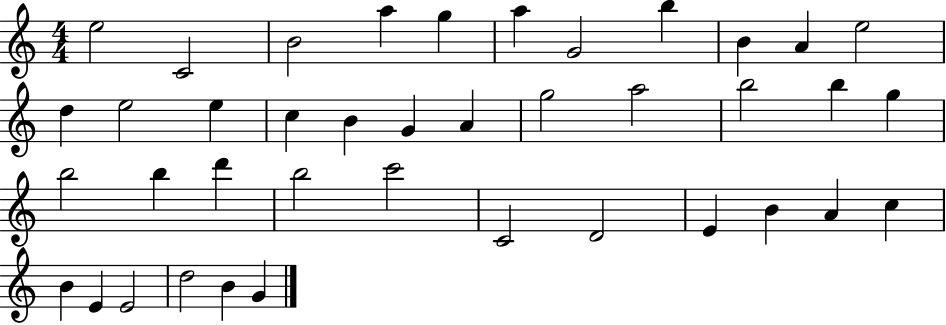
{
  \clef treble
  \numericTimeSignature
  \time 4/4
  \key c \major
  e''2 c'2 | b'2 a''4 g''4 | a''4 g'2 b''4 | b'4 a'4 e''2 | \break d''4 e''2 e''4 | c''4 b'4 g'4 a'4 | g''2 a''2 | b''2 b''4 g''4 | \break b''2 b''4 d'''4 | b''2 c'''2 | c'2 d'2 | e'4 b'4 a'4 c''4 | \break b'4 e'4 e'2 | d''2 b'4 g'4 | \bar "|."
}